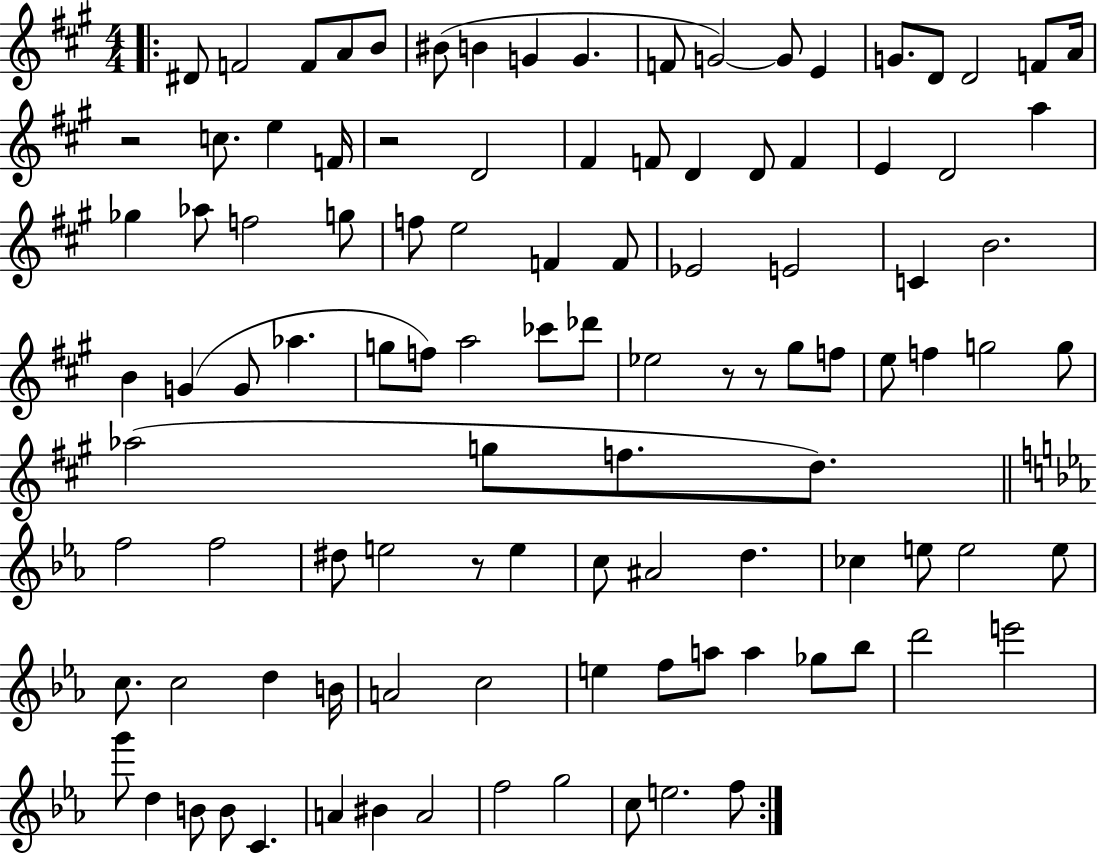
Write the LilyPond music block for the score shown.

{
  \clef treble
  \numericTimeSignature
  \time 4/4
  \key a \major
  \repeat volta 2 { \bar ".|:" dis'8 f'2 f'8 a'8 b'8 | bis'8( b'4 g'4 g'4. | f'8 g'2~) g'8 e'4 | g'8. d'8 d'2 f'8 a'16 | \break r2 c''8. e''4 f'16 | r2 d'2 | fis'4 f'8 d'4 d'8 f'4 | e'4 d'2 a''4 | \break ges''4 aes''8 f''2 g''8 | f''8 e''2 f'4 f'8 | ees'2 e'2 | c'4 b'2. | \break b'4 g'4( g'8 aes''4. | g''8 f''8) a''2 ces'''8 des'''8 | ees''2 r8 r8 gis''8 f''8 | e''8 f''4 g''2 g''8 | \break aes''2( g''8 f''8. d''8.) | \bar "||" \break \key ees \major f''2 f''2 | dis''8 e''2 r8 e''4 | c''8 ais'2 d''4. | ces''4 e''8 e''2 e''8 | \break c''8. c''2 d''4 b'16 | a'2 c''2 | e''4 f''8 a''8 a''4 ges''8 bes''8 | d'''2 e'''2 | \break g'''8 d''4 b'8 b'8 c'4. | a'4 bis'4 a'2 | f''2 g''2 | c''8 e''2. f''8 | \break }
}